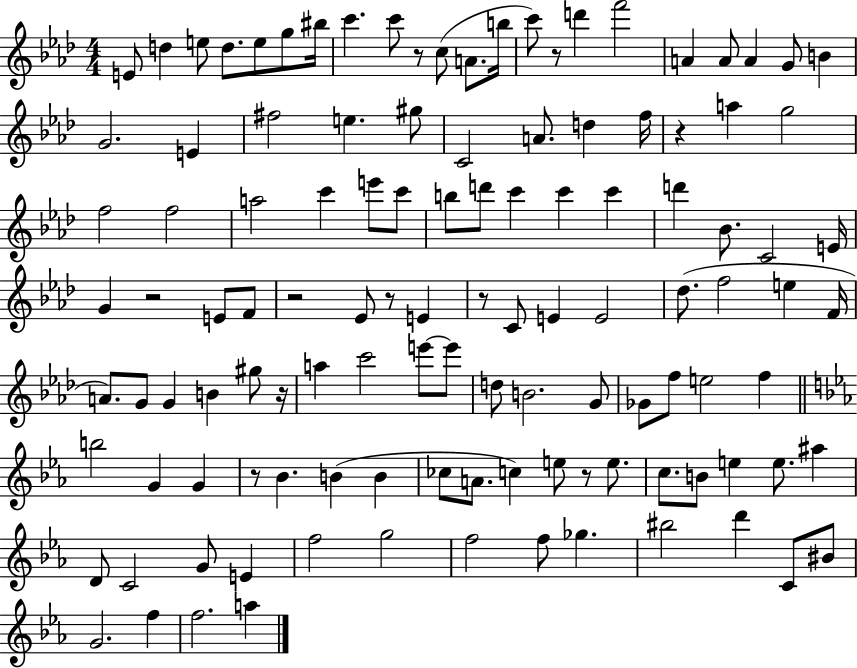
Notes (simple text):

E4/e D5/q E5/e D5/e. E5/e G5/e B#5/s C6/q. C6/e R/e C5/e A4/e. B5/s C6/e R/e D6/q F6/h A4/q A4/e A4/q G4/e B4/q G4/h. E4/q F#5/h E5/q. G#5/e C4/h A4/e. D5/q F5/s R/q A5/q G5/h F5/h F5/h A5/h C6/q E6/e C6/e B5/e D6/e C6/q C6/q C6/q D6/q Bb4/e. C4/h E4/s G4/q R/h E4/e F4/e R/h Eb4/e R/e E4/q R/e C4/e E4/q E4/h Db5/e. F5/h E5/q F4/s A4/e. G4/e G4/q B4/q G#5/e R/s A5/q C6/h E6/e E6/e D5/e B4/h. G4/e Gb4/e F5/e E5/h F5/q B5/h G4/q G4/q R/e Bb4/q. B4/q B4/q Cb5/e A4/e. C5/q E5/e R/e E5/e. C5/e. B4/e E5/q E5/e. A#5/q D4/e C4/h G4/e E4/q F5/h G5/h F5/h F5/e Gb5/q. B#5/h D6/q C4/e B#4/e G4/h. F5/q F5/h. A5/q